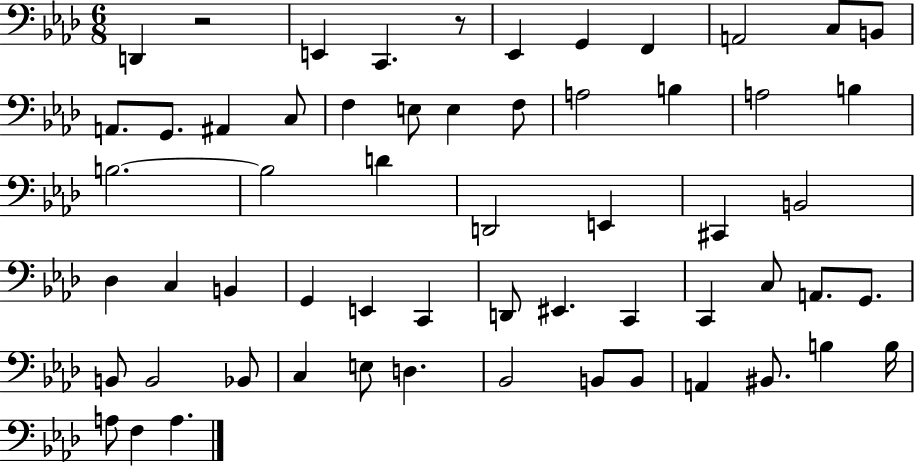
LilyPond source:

{
  \clef bass
  \numericTimeSignature
  \time 6/8
  \key aes \major
  d,4 r2 | e,4 c,4. r8 | ees,4 g,4 f,4 | a,2 c8 b,8 | \break a,8. g,8. ais,4 c8 | f4 e8 e4 f8 | a2 b4 | a2 b4 | \break b2.~ | b2 d'4 | d,2 e,4 | cis,4 b,2 | \break des4 c4 b,4 | g,4 e,4 c,4 | d,8 eis,4. c,4 | c,4 c8 a,8. g,8. | \break b,8 b,2 bes,8 | c4 e8 d4. | bes,2 b,8 b,8 | a,4 bis,8. b4 b16 | \break a8 f4 a4. | \bar "|."
}